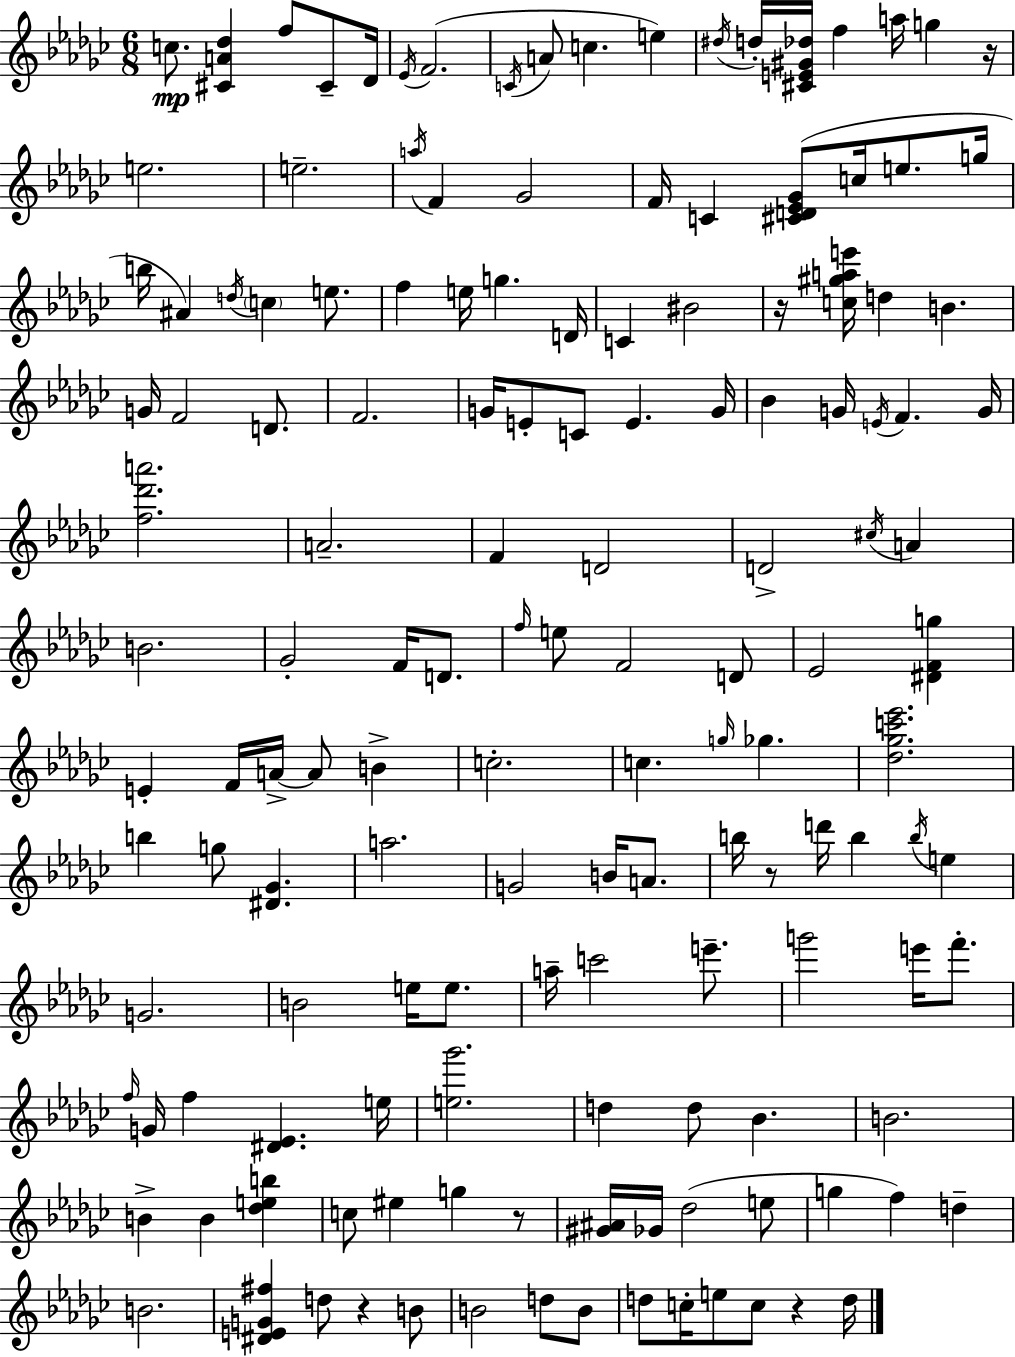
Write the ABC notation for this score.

X:1
T:
M:6/8
L:1/8
K:Ebm
!mp!=c3/2 [^C=Ad]2 f !tenuto!^C D/2 | {/E/2} (F6 | {/=C/2} =A =c3 =e2) | {/^d/2} .=d/2 [^C=E^G_d]/2 f2 =a/2 =g2 z/2 |
=e6 | !tenuto!=e6 | {/=a/2} F2 G4 | F/2 =C2 ([^C=DEG] =c/2 =e3/2 =g/2 |
=b/2 ^A2) {/=d/2} =c2 =e3/2 | f2 =e/2 =g3 =D/2 | =C2 ^B4 | z/2 [=c^g=a=e']/2 =d2 =B3 |
=G/2 F4 =D3/2 | F6 | =G/2 .=E =C =E3 =G/2 | B2 =G/2 {/=E/2} F3 =G/2 |
[fd'=a']6 | !tenuto!=A6 | F2 =D4 | !accent!=D4 {/^c/2} =A2 |
=B6 | .G4 F/2 =D3/2 | {f/2} =e F4 =D | E4 [^DF=g]2 |
.=E2 F/2 !accent!=A/2- =A !accent!=B2 | .=c6 | =c3 {=g/2} _g3 | [dg=c'e']6 |
=b2 =g [^D_G]3 | =a6 | =G4 =B/2 =A3/2 | =b/2 z =d'/2 =b2 {/=b/2} =e2 |
=G6 | =B4 =e/2 =e3/2 | !tenuto!=a/2 =c'4 !tenuto!=e'3/2 | =g'4 =e'/2 .f'3/2 |
{f/2} =G/2 f2 [^DE]3 =e/2 | [=eg']6 | =d2 =d B3 | =B6 |
!accent!=B2 =B2 [d=e=b]2 | =c ^e2 =g2 z | [^G^A]/2 _G/2 (d4 =e | =g2 f2) !tenuto!=d2 |
=B6 | [^D=E=G^f]2 =d z2 =B | =B4 =d =B | =d .=c/2 =e =c z2 =d/2 |]